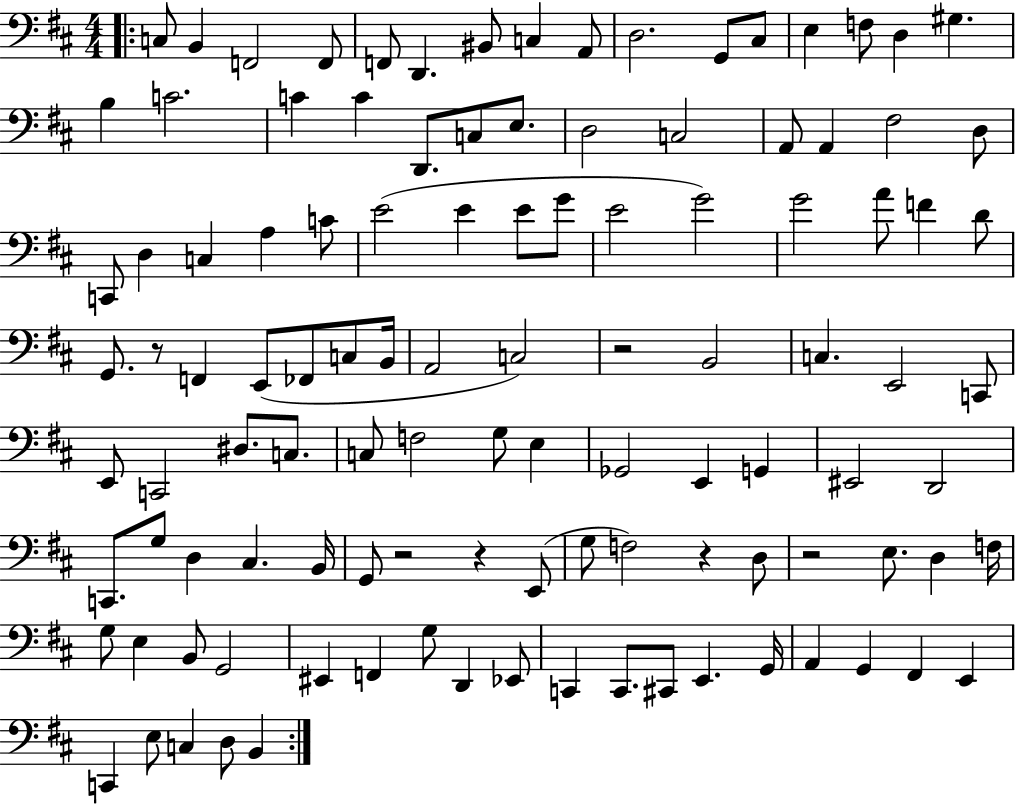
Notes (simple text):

C3/e B2/q F2/h F2/e F2/e D2/q. B#2/e C3/q A2/e D3/h. G2/e C#3/e E3/q F3/e D3/q G#3/q. B3/q C4/h. C4/q C4/q D2/e. C3/e E3/e. D3/h C3/h A2/e A2/q F#3/h D3/e C2/e D3/q C3/q A3/q C4/e E4/h E4/q E4/e G4/e E4/h G4/h G4/h A4/e F4/q D4/e G2/e. R/e F2/q E2/e Fb2/e C3/e B2/s A2/h C3/h R/h B2/h C3/q. E2/h C2/e E2/e C2/h D#3/e. C3/e. C3/e F3/h G3/e E3/q Gb2/h E2/q G2/q E#2/h D2/h C2/e. G3/e D3/q C#3/q. B2/s G2/e R/h R/q E2/e G3/e F3/h R/q D3/e R/h E3/e. D3/q F3/s G3/e E3/q B2/e G2/h E#2/q F2/q G3/e D2/q Eb2/e C2/q C2/e. C#2/e E2/q. G2/s A2/q G2/q F#2/q E2/q C2/q E3/e C3/q D3/e B2/q